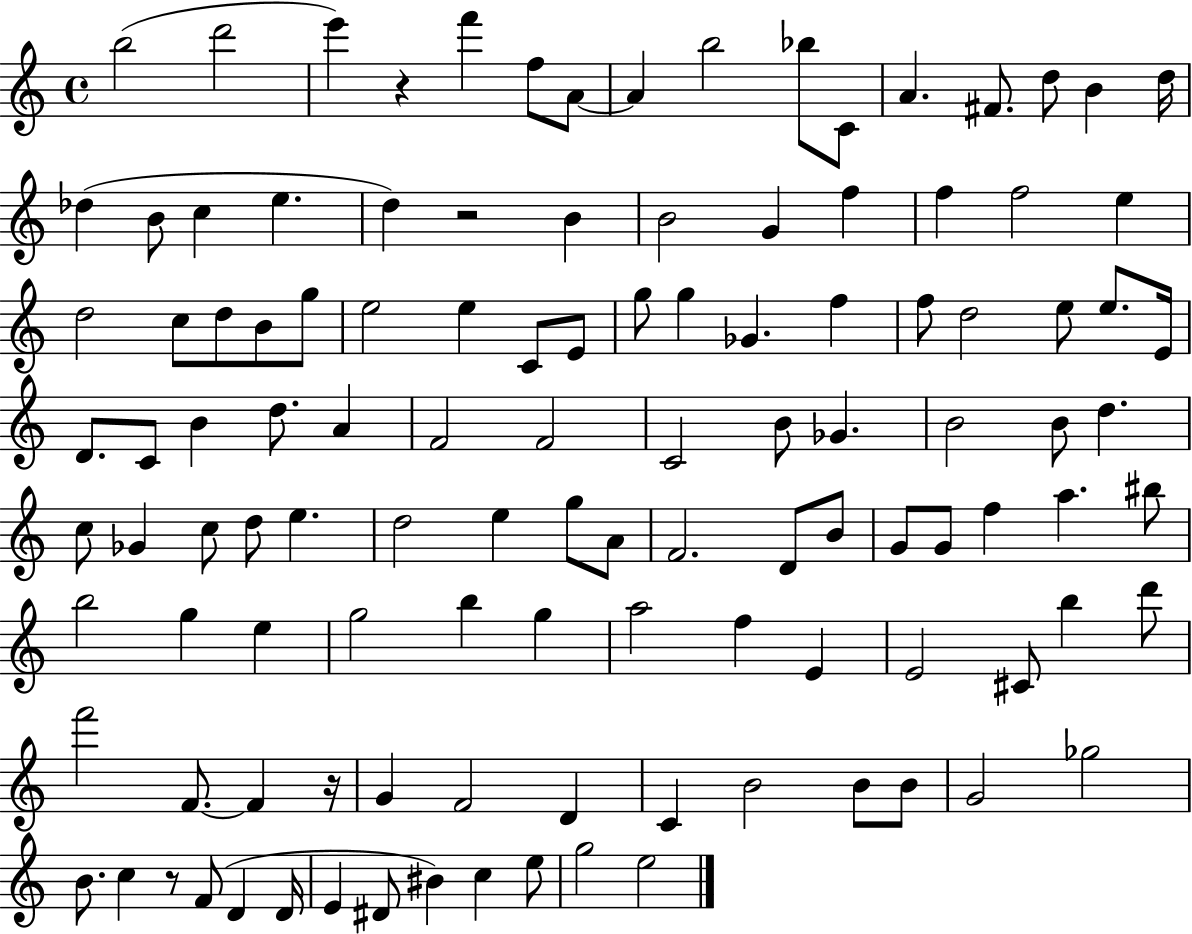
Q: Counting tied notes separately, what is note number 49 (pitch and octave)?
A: D5